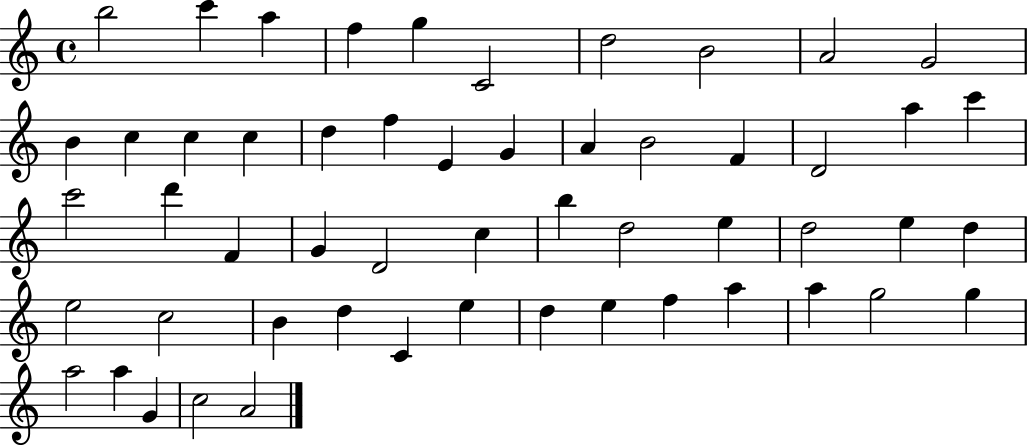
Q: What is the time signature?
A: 4/4